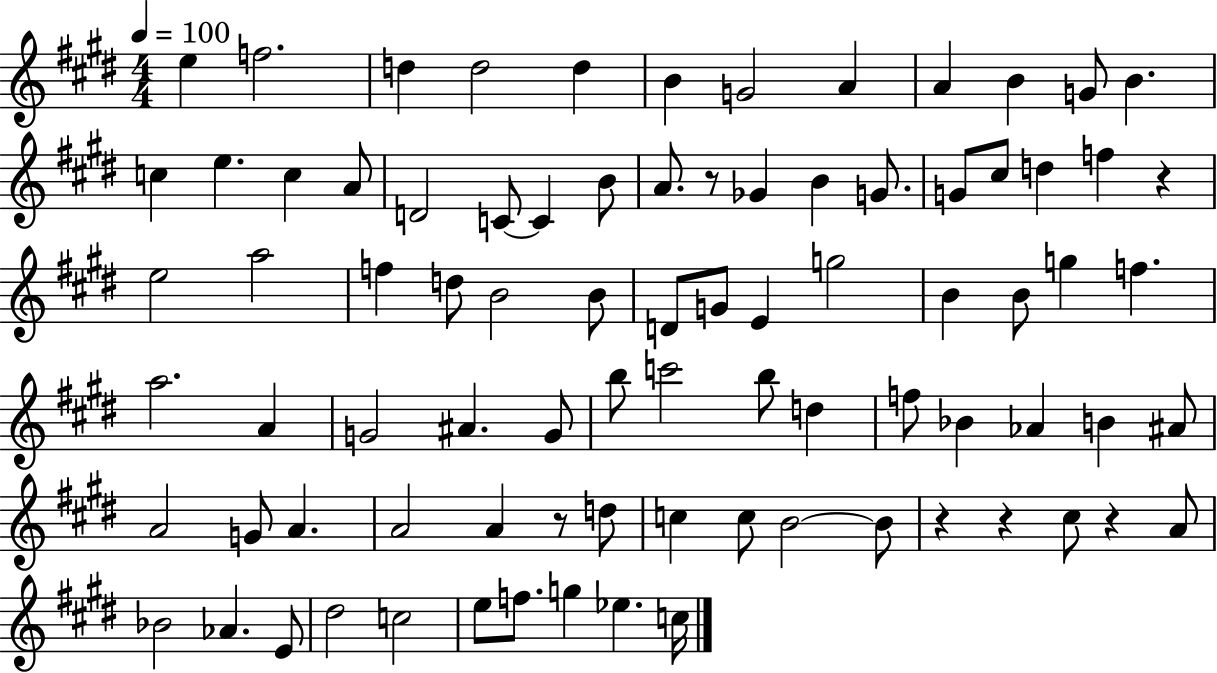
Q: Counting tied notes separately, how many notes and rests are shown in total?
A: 84